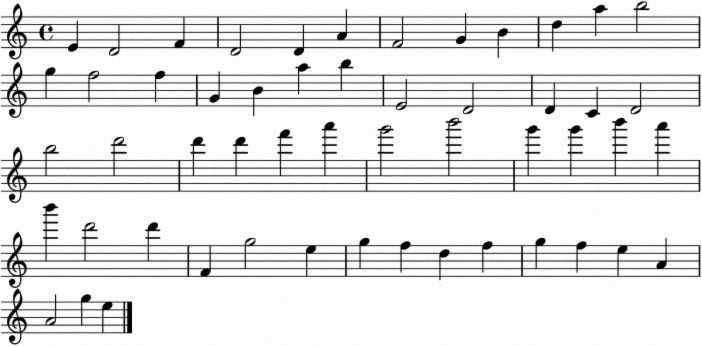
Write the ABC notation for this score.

X:1
T:
M:C
L:1/8
K:C
E2 D4 F2 | D4 D2 A2 | F4 G2 B2 | d2 a2 b4 |
g2 f4 f2 | G2 B2 a2 b2 | E4 D4 | D2 C2 D4 |
b4 d'4 | d'2 d'2 f'2 a'2 | g'4 b'4 | g'2 g'2 b'2 a'2 |
b'2 d'4 d'2 | F2 g4 e2 | g2 f2 d2 f2 | g2 f2 e2 A2 |
A4 g2 e2 |]